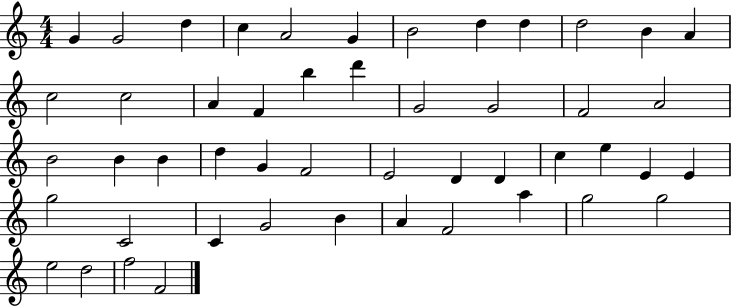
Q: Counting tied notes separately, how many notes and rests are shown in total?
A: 49